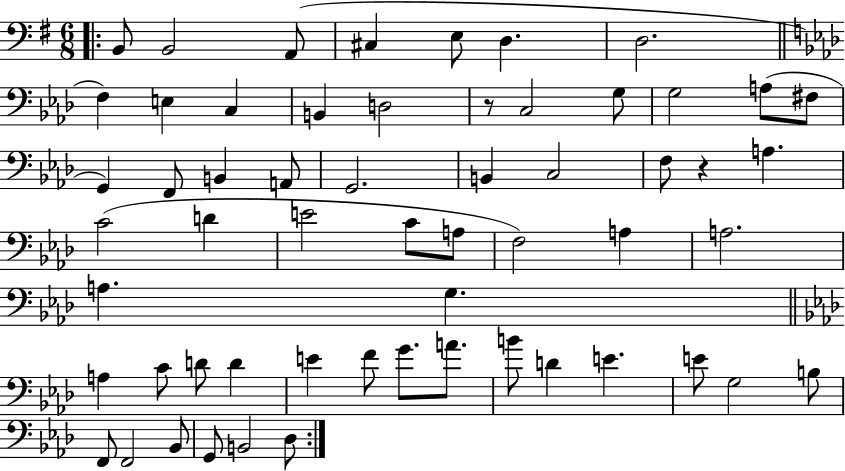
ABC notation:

X:1
T:
M:6/8
L:1/8
K:G clef=bass
|: B,, B,,4 (A,, | ^C,2 E, D,3 | D,6 ||
K:Ab clef=bass
F,2) =E,2 C,2 | =B,,2 =D,4 | z C,4 G, | G,4 (=A, ^F, |
G,,2) F,, =B,,2 =A,, | G,,6 | =B,,2 C,4 | F, z2 =A,3 |
(C4 =D2 | =E4 C =A, | F,4) =A,2 | =A,6 |
=A,3 G,3 ||
K:Ab clef=bass
=A,2 C =D =D2 | =E2 F G3/2 =A3/2 | =B =D2 =E3 | =E G,4 =B, |
F,, F,,4 B,, | G,, =B,,4 D, :|